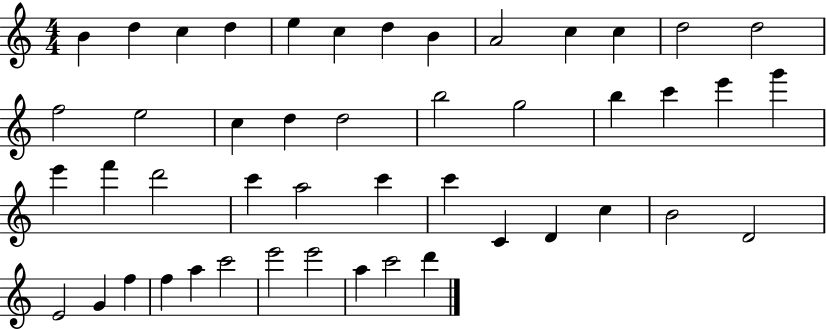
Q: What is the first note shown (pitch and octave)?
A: B4